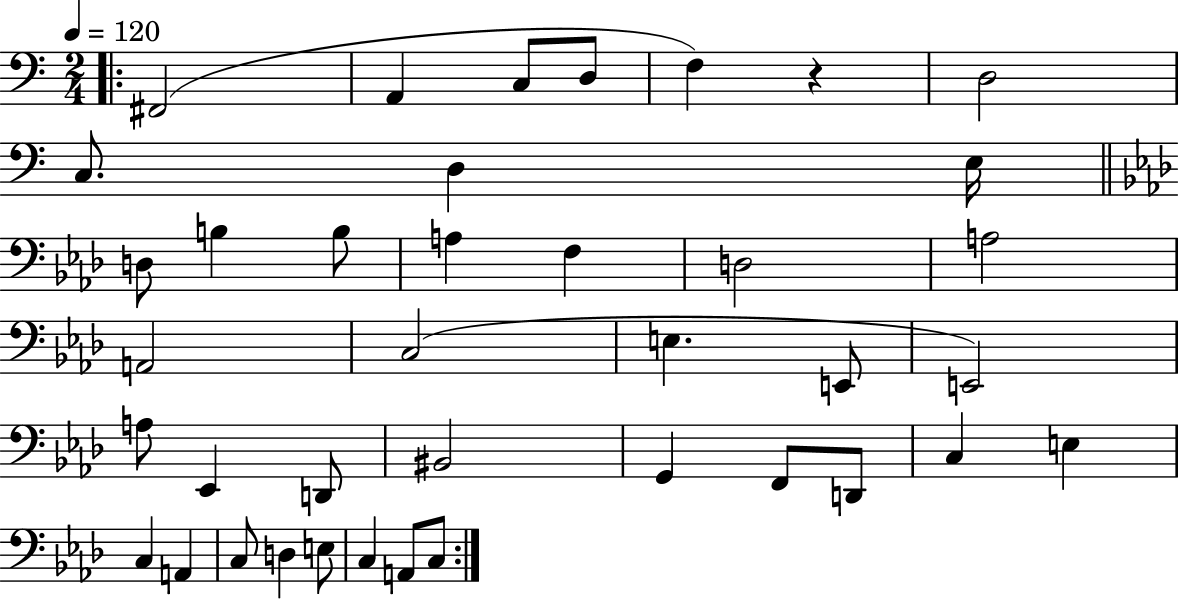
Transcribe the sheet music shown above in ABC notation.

X:1
T:
M:2/4
L:1/8
Q:1/4=120
K:C clef=bass
|: (^F,,4 | A,,2 C, D, | F,2) z2 | D,4 |
C,3/2 D,2 E,/2 ||
K:Ab clef=bass
=D, =B,2 =B, | =A,2 F,2 | =D,4 | =A,4 |
=A,,4 | (C,4 | =E,3 =E,, | =E,,4) |
=A, E,,2 =D,, | ^B,,4 | G,,2 F,, =D,, | C,2 =E,2 |
C,2 =A,,2 | C, =D,2 =E, | C,2 =A,, C, :|